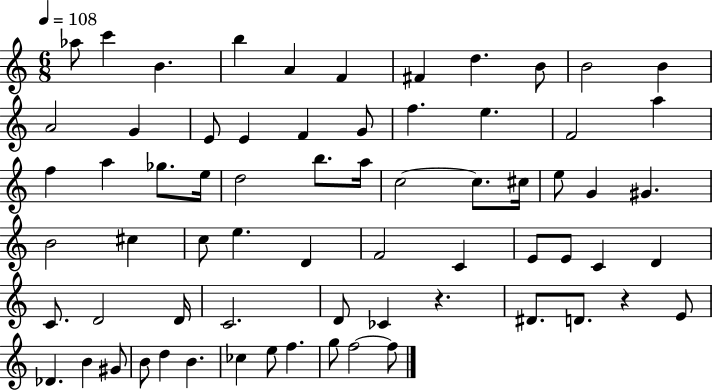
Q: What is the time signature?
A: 6/8